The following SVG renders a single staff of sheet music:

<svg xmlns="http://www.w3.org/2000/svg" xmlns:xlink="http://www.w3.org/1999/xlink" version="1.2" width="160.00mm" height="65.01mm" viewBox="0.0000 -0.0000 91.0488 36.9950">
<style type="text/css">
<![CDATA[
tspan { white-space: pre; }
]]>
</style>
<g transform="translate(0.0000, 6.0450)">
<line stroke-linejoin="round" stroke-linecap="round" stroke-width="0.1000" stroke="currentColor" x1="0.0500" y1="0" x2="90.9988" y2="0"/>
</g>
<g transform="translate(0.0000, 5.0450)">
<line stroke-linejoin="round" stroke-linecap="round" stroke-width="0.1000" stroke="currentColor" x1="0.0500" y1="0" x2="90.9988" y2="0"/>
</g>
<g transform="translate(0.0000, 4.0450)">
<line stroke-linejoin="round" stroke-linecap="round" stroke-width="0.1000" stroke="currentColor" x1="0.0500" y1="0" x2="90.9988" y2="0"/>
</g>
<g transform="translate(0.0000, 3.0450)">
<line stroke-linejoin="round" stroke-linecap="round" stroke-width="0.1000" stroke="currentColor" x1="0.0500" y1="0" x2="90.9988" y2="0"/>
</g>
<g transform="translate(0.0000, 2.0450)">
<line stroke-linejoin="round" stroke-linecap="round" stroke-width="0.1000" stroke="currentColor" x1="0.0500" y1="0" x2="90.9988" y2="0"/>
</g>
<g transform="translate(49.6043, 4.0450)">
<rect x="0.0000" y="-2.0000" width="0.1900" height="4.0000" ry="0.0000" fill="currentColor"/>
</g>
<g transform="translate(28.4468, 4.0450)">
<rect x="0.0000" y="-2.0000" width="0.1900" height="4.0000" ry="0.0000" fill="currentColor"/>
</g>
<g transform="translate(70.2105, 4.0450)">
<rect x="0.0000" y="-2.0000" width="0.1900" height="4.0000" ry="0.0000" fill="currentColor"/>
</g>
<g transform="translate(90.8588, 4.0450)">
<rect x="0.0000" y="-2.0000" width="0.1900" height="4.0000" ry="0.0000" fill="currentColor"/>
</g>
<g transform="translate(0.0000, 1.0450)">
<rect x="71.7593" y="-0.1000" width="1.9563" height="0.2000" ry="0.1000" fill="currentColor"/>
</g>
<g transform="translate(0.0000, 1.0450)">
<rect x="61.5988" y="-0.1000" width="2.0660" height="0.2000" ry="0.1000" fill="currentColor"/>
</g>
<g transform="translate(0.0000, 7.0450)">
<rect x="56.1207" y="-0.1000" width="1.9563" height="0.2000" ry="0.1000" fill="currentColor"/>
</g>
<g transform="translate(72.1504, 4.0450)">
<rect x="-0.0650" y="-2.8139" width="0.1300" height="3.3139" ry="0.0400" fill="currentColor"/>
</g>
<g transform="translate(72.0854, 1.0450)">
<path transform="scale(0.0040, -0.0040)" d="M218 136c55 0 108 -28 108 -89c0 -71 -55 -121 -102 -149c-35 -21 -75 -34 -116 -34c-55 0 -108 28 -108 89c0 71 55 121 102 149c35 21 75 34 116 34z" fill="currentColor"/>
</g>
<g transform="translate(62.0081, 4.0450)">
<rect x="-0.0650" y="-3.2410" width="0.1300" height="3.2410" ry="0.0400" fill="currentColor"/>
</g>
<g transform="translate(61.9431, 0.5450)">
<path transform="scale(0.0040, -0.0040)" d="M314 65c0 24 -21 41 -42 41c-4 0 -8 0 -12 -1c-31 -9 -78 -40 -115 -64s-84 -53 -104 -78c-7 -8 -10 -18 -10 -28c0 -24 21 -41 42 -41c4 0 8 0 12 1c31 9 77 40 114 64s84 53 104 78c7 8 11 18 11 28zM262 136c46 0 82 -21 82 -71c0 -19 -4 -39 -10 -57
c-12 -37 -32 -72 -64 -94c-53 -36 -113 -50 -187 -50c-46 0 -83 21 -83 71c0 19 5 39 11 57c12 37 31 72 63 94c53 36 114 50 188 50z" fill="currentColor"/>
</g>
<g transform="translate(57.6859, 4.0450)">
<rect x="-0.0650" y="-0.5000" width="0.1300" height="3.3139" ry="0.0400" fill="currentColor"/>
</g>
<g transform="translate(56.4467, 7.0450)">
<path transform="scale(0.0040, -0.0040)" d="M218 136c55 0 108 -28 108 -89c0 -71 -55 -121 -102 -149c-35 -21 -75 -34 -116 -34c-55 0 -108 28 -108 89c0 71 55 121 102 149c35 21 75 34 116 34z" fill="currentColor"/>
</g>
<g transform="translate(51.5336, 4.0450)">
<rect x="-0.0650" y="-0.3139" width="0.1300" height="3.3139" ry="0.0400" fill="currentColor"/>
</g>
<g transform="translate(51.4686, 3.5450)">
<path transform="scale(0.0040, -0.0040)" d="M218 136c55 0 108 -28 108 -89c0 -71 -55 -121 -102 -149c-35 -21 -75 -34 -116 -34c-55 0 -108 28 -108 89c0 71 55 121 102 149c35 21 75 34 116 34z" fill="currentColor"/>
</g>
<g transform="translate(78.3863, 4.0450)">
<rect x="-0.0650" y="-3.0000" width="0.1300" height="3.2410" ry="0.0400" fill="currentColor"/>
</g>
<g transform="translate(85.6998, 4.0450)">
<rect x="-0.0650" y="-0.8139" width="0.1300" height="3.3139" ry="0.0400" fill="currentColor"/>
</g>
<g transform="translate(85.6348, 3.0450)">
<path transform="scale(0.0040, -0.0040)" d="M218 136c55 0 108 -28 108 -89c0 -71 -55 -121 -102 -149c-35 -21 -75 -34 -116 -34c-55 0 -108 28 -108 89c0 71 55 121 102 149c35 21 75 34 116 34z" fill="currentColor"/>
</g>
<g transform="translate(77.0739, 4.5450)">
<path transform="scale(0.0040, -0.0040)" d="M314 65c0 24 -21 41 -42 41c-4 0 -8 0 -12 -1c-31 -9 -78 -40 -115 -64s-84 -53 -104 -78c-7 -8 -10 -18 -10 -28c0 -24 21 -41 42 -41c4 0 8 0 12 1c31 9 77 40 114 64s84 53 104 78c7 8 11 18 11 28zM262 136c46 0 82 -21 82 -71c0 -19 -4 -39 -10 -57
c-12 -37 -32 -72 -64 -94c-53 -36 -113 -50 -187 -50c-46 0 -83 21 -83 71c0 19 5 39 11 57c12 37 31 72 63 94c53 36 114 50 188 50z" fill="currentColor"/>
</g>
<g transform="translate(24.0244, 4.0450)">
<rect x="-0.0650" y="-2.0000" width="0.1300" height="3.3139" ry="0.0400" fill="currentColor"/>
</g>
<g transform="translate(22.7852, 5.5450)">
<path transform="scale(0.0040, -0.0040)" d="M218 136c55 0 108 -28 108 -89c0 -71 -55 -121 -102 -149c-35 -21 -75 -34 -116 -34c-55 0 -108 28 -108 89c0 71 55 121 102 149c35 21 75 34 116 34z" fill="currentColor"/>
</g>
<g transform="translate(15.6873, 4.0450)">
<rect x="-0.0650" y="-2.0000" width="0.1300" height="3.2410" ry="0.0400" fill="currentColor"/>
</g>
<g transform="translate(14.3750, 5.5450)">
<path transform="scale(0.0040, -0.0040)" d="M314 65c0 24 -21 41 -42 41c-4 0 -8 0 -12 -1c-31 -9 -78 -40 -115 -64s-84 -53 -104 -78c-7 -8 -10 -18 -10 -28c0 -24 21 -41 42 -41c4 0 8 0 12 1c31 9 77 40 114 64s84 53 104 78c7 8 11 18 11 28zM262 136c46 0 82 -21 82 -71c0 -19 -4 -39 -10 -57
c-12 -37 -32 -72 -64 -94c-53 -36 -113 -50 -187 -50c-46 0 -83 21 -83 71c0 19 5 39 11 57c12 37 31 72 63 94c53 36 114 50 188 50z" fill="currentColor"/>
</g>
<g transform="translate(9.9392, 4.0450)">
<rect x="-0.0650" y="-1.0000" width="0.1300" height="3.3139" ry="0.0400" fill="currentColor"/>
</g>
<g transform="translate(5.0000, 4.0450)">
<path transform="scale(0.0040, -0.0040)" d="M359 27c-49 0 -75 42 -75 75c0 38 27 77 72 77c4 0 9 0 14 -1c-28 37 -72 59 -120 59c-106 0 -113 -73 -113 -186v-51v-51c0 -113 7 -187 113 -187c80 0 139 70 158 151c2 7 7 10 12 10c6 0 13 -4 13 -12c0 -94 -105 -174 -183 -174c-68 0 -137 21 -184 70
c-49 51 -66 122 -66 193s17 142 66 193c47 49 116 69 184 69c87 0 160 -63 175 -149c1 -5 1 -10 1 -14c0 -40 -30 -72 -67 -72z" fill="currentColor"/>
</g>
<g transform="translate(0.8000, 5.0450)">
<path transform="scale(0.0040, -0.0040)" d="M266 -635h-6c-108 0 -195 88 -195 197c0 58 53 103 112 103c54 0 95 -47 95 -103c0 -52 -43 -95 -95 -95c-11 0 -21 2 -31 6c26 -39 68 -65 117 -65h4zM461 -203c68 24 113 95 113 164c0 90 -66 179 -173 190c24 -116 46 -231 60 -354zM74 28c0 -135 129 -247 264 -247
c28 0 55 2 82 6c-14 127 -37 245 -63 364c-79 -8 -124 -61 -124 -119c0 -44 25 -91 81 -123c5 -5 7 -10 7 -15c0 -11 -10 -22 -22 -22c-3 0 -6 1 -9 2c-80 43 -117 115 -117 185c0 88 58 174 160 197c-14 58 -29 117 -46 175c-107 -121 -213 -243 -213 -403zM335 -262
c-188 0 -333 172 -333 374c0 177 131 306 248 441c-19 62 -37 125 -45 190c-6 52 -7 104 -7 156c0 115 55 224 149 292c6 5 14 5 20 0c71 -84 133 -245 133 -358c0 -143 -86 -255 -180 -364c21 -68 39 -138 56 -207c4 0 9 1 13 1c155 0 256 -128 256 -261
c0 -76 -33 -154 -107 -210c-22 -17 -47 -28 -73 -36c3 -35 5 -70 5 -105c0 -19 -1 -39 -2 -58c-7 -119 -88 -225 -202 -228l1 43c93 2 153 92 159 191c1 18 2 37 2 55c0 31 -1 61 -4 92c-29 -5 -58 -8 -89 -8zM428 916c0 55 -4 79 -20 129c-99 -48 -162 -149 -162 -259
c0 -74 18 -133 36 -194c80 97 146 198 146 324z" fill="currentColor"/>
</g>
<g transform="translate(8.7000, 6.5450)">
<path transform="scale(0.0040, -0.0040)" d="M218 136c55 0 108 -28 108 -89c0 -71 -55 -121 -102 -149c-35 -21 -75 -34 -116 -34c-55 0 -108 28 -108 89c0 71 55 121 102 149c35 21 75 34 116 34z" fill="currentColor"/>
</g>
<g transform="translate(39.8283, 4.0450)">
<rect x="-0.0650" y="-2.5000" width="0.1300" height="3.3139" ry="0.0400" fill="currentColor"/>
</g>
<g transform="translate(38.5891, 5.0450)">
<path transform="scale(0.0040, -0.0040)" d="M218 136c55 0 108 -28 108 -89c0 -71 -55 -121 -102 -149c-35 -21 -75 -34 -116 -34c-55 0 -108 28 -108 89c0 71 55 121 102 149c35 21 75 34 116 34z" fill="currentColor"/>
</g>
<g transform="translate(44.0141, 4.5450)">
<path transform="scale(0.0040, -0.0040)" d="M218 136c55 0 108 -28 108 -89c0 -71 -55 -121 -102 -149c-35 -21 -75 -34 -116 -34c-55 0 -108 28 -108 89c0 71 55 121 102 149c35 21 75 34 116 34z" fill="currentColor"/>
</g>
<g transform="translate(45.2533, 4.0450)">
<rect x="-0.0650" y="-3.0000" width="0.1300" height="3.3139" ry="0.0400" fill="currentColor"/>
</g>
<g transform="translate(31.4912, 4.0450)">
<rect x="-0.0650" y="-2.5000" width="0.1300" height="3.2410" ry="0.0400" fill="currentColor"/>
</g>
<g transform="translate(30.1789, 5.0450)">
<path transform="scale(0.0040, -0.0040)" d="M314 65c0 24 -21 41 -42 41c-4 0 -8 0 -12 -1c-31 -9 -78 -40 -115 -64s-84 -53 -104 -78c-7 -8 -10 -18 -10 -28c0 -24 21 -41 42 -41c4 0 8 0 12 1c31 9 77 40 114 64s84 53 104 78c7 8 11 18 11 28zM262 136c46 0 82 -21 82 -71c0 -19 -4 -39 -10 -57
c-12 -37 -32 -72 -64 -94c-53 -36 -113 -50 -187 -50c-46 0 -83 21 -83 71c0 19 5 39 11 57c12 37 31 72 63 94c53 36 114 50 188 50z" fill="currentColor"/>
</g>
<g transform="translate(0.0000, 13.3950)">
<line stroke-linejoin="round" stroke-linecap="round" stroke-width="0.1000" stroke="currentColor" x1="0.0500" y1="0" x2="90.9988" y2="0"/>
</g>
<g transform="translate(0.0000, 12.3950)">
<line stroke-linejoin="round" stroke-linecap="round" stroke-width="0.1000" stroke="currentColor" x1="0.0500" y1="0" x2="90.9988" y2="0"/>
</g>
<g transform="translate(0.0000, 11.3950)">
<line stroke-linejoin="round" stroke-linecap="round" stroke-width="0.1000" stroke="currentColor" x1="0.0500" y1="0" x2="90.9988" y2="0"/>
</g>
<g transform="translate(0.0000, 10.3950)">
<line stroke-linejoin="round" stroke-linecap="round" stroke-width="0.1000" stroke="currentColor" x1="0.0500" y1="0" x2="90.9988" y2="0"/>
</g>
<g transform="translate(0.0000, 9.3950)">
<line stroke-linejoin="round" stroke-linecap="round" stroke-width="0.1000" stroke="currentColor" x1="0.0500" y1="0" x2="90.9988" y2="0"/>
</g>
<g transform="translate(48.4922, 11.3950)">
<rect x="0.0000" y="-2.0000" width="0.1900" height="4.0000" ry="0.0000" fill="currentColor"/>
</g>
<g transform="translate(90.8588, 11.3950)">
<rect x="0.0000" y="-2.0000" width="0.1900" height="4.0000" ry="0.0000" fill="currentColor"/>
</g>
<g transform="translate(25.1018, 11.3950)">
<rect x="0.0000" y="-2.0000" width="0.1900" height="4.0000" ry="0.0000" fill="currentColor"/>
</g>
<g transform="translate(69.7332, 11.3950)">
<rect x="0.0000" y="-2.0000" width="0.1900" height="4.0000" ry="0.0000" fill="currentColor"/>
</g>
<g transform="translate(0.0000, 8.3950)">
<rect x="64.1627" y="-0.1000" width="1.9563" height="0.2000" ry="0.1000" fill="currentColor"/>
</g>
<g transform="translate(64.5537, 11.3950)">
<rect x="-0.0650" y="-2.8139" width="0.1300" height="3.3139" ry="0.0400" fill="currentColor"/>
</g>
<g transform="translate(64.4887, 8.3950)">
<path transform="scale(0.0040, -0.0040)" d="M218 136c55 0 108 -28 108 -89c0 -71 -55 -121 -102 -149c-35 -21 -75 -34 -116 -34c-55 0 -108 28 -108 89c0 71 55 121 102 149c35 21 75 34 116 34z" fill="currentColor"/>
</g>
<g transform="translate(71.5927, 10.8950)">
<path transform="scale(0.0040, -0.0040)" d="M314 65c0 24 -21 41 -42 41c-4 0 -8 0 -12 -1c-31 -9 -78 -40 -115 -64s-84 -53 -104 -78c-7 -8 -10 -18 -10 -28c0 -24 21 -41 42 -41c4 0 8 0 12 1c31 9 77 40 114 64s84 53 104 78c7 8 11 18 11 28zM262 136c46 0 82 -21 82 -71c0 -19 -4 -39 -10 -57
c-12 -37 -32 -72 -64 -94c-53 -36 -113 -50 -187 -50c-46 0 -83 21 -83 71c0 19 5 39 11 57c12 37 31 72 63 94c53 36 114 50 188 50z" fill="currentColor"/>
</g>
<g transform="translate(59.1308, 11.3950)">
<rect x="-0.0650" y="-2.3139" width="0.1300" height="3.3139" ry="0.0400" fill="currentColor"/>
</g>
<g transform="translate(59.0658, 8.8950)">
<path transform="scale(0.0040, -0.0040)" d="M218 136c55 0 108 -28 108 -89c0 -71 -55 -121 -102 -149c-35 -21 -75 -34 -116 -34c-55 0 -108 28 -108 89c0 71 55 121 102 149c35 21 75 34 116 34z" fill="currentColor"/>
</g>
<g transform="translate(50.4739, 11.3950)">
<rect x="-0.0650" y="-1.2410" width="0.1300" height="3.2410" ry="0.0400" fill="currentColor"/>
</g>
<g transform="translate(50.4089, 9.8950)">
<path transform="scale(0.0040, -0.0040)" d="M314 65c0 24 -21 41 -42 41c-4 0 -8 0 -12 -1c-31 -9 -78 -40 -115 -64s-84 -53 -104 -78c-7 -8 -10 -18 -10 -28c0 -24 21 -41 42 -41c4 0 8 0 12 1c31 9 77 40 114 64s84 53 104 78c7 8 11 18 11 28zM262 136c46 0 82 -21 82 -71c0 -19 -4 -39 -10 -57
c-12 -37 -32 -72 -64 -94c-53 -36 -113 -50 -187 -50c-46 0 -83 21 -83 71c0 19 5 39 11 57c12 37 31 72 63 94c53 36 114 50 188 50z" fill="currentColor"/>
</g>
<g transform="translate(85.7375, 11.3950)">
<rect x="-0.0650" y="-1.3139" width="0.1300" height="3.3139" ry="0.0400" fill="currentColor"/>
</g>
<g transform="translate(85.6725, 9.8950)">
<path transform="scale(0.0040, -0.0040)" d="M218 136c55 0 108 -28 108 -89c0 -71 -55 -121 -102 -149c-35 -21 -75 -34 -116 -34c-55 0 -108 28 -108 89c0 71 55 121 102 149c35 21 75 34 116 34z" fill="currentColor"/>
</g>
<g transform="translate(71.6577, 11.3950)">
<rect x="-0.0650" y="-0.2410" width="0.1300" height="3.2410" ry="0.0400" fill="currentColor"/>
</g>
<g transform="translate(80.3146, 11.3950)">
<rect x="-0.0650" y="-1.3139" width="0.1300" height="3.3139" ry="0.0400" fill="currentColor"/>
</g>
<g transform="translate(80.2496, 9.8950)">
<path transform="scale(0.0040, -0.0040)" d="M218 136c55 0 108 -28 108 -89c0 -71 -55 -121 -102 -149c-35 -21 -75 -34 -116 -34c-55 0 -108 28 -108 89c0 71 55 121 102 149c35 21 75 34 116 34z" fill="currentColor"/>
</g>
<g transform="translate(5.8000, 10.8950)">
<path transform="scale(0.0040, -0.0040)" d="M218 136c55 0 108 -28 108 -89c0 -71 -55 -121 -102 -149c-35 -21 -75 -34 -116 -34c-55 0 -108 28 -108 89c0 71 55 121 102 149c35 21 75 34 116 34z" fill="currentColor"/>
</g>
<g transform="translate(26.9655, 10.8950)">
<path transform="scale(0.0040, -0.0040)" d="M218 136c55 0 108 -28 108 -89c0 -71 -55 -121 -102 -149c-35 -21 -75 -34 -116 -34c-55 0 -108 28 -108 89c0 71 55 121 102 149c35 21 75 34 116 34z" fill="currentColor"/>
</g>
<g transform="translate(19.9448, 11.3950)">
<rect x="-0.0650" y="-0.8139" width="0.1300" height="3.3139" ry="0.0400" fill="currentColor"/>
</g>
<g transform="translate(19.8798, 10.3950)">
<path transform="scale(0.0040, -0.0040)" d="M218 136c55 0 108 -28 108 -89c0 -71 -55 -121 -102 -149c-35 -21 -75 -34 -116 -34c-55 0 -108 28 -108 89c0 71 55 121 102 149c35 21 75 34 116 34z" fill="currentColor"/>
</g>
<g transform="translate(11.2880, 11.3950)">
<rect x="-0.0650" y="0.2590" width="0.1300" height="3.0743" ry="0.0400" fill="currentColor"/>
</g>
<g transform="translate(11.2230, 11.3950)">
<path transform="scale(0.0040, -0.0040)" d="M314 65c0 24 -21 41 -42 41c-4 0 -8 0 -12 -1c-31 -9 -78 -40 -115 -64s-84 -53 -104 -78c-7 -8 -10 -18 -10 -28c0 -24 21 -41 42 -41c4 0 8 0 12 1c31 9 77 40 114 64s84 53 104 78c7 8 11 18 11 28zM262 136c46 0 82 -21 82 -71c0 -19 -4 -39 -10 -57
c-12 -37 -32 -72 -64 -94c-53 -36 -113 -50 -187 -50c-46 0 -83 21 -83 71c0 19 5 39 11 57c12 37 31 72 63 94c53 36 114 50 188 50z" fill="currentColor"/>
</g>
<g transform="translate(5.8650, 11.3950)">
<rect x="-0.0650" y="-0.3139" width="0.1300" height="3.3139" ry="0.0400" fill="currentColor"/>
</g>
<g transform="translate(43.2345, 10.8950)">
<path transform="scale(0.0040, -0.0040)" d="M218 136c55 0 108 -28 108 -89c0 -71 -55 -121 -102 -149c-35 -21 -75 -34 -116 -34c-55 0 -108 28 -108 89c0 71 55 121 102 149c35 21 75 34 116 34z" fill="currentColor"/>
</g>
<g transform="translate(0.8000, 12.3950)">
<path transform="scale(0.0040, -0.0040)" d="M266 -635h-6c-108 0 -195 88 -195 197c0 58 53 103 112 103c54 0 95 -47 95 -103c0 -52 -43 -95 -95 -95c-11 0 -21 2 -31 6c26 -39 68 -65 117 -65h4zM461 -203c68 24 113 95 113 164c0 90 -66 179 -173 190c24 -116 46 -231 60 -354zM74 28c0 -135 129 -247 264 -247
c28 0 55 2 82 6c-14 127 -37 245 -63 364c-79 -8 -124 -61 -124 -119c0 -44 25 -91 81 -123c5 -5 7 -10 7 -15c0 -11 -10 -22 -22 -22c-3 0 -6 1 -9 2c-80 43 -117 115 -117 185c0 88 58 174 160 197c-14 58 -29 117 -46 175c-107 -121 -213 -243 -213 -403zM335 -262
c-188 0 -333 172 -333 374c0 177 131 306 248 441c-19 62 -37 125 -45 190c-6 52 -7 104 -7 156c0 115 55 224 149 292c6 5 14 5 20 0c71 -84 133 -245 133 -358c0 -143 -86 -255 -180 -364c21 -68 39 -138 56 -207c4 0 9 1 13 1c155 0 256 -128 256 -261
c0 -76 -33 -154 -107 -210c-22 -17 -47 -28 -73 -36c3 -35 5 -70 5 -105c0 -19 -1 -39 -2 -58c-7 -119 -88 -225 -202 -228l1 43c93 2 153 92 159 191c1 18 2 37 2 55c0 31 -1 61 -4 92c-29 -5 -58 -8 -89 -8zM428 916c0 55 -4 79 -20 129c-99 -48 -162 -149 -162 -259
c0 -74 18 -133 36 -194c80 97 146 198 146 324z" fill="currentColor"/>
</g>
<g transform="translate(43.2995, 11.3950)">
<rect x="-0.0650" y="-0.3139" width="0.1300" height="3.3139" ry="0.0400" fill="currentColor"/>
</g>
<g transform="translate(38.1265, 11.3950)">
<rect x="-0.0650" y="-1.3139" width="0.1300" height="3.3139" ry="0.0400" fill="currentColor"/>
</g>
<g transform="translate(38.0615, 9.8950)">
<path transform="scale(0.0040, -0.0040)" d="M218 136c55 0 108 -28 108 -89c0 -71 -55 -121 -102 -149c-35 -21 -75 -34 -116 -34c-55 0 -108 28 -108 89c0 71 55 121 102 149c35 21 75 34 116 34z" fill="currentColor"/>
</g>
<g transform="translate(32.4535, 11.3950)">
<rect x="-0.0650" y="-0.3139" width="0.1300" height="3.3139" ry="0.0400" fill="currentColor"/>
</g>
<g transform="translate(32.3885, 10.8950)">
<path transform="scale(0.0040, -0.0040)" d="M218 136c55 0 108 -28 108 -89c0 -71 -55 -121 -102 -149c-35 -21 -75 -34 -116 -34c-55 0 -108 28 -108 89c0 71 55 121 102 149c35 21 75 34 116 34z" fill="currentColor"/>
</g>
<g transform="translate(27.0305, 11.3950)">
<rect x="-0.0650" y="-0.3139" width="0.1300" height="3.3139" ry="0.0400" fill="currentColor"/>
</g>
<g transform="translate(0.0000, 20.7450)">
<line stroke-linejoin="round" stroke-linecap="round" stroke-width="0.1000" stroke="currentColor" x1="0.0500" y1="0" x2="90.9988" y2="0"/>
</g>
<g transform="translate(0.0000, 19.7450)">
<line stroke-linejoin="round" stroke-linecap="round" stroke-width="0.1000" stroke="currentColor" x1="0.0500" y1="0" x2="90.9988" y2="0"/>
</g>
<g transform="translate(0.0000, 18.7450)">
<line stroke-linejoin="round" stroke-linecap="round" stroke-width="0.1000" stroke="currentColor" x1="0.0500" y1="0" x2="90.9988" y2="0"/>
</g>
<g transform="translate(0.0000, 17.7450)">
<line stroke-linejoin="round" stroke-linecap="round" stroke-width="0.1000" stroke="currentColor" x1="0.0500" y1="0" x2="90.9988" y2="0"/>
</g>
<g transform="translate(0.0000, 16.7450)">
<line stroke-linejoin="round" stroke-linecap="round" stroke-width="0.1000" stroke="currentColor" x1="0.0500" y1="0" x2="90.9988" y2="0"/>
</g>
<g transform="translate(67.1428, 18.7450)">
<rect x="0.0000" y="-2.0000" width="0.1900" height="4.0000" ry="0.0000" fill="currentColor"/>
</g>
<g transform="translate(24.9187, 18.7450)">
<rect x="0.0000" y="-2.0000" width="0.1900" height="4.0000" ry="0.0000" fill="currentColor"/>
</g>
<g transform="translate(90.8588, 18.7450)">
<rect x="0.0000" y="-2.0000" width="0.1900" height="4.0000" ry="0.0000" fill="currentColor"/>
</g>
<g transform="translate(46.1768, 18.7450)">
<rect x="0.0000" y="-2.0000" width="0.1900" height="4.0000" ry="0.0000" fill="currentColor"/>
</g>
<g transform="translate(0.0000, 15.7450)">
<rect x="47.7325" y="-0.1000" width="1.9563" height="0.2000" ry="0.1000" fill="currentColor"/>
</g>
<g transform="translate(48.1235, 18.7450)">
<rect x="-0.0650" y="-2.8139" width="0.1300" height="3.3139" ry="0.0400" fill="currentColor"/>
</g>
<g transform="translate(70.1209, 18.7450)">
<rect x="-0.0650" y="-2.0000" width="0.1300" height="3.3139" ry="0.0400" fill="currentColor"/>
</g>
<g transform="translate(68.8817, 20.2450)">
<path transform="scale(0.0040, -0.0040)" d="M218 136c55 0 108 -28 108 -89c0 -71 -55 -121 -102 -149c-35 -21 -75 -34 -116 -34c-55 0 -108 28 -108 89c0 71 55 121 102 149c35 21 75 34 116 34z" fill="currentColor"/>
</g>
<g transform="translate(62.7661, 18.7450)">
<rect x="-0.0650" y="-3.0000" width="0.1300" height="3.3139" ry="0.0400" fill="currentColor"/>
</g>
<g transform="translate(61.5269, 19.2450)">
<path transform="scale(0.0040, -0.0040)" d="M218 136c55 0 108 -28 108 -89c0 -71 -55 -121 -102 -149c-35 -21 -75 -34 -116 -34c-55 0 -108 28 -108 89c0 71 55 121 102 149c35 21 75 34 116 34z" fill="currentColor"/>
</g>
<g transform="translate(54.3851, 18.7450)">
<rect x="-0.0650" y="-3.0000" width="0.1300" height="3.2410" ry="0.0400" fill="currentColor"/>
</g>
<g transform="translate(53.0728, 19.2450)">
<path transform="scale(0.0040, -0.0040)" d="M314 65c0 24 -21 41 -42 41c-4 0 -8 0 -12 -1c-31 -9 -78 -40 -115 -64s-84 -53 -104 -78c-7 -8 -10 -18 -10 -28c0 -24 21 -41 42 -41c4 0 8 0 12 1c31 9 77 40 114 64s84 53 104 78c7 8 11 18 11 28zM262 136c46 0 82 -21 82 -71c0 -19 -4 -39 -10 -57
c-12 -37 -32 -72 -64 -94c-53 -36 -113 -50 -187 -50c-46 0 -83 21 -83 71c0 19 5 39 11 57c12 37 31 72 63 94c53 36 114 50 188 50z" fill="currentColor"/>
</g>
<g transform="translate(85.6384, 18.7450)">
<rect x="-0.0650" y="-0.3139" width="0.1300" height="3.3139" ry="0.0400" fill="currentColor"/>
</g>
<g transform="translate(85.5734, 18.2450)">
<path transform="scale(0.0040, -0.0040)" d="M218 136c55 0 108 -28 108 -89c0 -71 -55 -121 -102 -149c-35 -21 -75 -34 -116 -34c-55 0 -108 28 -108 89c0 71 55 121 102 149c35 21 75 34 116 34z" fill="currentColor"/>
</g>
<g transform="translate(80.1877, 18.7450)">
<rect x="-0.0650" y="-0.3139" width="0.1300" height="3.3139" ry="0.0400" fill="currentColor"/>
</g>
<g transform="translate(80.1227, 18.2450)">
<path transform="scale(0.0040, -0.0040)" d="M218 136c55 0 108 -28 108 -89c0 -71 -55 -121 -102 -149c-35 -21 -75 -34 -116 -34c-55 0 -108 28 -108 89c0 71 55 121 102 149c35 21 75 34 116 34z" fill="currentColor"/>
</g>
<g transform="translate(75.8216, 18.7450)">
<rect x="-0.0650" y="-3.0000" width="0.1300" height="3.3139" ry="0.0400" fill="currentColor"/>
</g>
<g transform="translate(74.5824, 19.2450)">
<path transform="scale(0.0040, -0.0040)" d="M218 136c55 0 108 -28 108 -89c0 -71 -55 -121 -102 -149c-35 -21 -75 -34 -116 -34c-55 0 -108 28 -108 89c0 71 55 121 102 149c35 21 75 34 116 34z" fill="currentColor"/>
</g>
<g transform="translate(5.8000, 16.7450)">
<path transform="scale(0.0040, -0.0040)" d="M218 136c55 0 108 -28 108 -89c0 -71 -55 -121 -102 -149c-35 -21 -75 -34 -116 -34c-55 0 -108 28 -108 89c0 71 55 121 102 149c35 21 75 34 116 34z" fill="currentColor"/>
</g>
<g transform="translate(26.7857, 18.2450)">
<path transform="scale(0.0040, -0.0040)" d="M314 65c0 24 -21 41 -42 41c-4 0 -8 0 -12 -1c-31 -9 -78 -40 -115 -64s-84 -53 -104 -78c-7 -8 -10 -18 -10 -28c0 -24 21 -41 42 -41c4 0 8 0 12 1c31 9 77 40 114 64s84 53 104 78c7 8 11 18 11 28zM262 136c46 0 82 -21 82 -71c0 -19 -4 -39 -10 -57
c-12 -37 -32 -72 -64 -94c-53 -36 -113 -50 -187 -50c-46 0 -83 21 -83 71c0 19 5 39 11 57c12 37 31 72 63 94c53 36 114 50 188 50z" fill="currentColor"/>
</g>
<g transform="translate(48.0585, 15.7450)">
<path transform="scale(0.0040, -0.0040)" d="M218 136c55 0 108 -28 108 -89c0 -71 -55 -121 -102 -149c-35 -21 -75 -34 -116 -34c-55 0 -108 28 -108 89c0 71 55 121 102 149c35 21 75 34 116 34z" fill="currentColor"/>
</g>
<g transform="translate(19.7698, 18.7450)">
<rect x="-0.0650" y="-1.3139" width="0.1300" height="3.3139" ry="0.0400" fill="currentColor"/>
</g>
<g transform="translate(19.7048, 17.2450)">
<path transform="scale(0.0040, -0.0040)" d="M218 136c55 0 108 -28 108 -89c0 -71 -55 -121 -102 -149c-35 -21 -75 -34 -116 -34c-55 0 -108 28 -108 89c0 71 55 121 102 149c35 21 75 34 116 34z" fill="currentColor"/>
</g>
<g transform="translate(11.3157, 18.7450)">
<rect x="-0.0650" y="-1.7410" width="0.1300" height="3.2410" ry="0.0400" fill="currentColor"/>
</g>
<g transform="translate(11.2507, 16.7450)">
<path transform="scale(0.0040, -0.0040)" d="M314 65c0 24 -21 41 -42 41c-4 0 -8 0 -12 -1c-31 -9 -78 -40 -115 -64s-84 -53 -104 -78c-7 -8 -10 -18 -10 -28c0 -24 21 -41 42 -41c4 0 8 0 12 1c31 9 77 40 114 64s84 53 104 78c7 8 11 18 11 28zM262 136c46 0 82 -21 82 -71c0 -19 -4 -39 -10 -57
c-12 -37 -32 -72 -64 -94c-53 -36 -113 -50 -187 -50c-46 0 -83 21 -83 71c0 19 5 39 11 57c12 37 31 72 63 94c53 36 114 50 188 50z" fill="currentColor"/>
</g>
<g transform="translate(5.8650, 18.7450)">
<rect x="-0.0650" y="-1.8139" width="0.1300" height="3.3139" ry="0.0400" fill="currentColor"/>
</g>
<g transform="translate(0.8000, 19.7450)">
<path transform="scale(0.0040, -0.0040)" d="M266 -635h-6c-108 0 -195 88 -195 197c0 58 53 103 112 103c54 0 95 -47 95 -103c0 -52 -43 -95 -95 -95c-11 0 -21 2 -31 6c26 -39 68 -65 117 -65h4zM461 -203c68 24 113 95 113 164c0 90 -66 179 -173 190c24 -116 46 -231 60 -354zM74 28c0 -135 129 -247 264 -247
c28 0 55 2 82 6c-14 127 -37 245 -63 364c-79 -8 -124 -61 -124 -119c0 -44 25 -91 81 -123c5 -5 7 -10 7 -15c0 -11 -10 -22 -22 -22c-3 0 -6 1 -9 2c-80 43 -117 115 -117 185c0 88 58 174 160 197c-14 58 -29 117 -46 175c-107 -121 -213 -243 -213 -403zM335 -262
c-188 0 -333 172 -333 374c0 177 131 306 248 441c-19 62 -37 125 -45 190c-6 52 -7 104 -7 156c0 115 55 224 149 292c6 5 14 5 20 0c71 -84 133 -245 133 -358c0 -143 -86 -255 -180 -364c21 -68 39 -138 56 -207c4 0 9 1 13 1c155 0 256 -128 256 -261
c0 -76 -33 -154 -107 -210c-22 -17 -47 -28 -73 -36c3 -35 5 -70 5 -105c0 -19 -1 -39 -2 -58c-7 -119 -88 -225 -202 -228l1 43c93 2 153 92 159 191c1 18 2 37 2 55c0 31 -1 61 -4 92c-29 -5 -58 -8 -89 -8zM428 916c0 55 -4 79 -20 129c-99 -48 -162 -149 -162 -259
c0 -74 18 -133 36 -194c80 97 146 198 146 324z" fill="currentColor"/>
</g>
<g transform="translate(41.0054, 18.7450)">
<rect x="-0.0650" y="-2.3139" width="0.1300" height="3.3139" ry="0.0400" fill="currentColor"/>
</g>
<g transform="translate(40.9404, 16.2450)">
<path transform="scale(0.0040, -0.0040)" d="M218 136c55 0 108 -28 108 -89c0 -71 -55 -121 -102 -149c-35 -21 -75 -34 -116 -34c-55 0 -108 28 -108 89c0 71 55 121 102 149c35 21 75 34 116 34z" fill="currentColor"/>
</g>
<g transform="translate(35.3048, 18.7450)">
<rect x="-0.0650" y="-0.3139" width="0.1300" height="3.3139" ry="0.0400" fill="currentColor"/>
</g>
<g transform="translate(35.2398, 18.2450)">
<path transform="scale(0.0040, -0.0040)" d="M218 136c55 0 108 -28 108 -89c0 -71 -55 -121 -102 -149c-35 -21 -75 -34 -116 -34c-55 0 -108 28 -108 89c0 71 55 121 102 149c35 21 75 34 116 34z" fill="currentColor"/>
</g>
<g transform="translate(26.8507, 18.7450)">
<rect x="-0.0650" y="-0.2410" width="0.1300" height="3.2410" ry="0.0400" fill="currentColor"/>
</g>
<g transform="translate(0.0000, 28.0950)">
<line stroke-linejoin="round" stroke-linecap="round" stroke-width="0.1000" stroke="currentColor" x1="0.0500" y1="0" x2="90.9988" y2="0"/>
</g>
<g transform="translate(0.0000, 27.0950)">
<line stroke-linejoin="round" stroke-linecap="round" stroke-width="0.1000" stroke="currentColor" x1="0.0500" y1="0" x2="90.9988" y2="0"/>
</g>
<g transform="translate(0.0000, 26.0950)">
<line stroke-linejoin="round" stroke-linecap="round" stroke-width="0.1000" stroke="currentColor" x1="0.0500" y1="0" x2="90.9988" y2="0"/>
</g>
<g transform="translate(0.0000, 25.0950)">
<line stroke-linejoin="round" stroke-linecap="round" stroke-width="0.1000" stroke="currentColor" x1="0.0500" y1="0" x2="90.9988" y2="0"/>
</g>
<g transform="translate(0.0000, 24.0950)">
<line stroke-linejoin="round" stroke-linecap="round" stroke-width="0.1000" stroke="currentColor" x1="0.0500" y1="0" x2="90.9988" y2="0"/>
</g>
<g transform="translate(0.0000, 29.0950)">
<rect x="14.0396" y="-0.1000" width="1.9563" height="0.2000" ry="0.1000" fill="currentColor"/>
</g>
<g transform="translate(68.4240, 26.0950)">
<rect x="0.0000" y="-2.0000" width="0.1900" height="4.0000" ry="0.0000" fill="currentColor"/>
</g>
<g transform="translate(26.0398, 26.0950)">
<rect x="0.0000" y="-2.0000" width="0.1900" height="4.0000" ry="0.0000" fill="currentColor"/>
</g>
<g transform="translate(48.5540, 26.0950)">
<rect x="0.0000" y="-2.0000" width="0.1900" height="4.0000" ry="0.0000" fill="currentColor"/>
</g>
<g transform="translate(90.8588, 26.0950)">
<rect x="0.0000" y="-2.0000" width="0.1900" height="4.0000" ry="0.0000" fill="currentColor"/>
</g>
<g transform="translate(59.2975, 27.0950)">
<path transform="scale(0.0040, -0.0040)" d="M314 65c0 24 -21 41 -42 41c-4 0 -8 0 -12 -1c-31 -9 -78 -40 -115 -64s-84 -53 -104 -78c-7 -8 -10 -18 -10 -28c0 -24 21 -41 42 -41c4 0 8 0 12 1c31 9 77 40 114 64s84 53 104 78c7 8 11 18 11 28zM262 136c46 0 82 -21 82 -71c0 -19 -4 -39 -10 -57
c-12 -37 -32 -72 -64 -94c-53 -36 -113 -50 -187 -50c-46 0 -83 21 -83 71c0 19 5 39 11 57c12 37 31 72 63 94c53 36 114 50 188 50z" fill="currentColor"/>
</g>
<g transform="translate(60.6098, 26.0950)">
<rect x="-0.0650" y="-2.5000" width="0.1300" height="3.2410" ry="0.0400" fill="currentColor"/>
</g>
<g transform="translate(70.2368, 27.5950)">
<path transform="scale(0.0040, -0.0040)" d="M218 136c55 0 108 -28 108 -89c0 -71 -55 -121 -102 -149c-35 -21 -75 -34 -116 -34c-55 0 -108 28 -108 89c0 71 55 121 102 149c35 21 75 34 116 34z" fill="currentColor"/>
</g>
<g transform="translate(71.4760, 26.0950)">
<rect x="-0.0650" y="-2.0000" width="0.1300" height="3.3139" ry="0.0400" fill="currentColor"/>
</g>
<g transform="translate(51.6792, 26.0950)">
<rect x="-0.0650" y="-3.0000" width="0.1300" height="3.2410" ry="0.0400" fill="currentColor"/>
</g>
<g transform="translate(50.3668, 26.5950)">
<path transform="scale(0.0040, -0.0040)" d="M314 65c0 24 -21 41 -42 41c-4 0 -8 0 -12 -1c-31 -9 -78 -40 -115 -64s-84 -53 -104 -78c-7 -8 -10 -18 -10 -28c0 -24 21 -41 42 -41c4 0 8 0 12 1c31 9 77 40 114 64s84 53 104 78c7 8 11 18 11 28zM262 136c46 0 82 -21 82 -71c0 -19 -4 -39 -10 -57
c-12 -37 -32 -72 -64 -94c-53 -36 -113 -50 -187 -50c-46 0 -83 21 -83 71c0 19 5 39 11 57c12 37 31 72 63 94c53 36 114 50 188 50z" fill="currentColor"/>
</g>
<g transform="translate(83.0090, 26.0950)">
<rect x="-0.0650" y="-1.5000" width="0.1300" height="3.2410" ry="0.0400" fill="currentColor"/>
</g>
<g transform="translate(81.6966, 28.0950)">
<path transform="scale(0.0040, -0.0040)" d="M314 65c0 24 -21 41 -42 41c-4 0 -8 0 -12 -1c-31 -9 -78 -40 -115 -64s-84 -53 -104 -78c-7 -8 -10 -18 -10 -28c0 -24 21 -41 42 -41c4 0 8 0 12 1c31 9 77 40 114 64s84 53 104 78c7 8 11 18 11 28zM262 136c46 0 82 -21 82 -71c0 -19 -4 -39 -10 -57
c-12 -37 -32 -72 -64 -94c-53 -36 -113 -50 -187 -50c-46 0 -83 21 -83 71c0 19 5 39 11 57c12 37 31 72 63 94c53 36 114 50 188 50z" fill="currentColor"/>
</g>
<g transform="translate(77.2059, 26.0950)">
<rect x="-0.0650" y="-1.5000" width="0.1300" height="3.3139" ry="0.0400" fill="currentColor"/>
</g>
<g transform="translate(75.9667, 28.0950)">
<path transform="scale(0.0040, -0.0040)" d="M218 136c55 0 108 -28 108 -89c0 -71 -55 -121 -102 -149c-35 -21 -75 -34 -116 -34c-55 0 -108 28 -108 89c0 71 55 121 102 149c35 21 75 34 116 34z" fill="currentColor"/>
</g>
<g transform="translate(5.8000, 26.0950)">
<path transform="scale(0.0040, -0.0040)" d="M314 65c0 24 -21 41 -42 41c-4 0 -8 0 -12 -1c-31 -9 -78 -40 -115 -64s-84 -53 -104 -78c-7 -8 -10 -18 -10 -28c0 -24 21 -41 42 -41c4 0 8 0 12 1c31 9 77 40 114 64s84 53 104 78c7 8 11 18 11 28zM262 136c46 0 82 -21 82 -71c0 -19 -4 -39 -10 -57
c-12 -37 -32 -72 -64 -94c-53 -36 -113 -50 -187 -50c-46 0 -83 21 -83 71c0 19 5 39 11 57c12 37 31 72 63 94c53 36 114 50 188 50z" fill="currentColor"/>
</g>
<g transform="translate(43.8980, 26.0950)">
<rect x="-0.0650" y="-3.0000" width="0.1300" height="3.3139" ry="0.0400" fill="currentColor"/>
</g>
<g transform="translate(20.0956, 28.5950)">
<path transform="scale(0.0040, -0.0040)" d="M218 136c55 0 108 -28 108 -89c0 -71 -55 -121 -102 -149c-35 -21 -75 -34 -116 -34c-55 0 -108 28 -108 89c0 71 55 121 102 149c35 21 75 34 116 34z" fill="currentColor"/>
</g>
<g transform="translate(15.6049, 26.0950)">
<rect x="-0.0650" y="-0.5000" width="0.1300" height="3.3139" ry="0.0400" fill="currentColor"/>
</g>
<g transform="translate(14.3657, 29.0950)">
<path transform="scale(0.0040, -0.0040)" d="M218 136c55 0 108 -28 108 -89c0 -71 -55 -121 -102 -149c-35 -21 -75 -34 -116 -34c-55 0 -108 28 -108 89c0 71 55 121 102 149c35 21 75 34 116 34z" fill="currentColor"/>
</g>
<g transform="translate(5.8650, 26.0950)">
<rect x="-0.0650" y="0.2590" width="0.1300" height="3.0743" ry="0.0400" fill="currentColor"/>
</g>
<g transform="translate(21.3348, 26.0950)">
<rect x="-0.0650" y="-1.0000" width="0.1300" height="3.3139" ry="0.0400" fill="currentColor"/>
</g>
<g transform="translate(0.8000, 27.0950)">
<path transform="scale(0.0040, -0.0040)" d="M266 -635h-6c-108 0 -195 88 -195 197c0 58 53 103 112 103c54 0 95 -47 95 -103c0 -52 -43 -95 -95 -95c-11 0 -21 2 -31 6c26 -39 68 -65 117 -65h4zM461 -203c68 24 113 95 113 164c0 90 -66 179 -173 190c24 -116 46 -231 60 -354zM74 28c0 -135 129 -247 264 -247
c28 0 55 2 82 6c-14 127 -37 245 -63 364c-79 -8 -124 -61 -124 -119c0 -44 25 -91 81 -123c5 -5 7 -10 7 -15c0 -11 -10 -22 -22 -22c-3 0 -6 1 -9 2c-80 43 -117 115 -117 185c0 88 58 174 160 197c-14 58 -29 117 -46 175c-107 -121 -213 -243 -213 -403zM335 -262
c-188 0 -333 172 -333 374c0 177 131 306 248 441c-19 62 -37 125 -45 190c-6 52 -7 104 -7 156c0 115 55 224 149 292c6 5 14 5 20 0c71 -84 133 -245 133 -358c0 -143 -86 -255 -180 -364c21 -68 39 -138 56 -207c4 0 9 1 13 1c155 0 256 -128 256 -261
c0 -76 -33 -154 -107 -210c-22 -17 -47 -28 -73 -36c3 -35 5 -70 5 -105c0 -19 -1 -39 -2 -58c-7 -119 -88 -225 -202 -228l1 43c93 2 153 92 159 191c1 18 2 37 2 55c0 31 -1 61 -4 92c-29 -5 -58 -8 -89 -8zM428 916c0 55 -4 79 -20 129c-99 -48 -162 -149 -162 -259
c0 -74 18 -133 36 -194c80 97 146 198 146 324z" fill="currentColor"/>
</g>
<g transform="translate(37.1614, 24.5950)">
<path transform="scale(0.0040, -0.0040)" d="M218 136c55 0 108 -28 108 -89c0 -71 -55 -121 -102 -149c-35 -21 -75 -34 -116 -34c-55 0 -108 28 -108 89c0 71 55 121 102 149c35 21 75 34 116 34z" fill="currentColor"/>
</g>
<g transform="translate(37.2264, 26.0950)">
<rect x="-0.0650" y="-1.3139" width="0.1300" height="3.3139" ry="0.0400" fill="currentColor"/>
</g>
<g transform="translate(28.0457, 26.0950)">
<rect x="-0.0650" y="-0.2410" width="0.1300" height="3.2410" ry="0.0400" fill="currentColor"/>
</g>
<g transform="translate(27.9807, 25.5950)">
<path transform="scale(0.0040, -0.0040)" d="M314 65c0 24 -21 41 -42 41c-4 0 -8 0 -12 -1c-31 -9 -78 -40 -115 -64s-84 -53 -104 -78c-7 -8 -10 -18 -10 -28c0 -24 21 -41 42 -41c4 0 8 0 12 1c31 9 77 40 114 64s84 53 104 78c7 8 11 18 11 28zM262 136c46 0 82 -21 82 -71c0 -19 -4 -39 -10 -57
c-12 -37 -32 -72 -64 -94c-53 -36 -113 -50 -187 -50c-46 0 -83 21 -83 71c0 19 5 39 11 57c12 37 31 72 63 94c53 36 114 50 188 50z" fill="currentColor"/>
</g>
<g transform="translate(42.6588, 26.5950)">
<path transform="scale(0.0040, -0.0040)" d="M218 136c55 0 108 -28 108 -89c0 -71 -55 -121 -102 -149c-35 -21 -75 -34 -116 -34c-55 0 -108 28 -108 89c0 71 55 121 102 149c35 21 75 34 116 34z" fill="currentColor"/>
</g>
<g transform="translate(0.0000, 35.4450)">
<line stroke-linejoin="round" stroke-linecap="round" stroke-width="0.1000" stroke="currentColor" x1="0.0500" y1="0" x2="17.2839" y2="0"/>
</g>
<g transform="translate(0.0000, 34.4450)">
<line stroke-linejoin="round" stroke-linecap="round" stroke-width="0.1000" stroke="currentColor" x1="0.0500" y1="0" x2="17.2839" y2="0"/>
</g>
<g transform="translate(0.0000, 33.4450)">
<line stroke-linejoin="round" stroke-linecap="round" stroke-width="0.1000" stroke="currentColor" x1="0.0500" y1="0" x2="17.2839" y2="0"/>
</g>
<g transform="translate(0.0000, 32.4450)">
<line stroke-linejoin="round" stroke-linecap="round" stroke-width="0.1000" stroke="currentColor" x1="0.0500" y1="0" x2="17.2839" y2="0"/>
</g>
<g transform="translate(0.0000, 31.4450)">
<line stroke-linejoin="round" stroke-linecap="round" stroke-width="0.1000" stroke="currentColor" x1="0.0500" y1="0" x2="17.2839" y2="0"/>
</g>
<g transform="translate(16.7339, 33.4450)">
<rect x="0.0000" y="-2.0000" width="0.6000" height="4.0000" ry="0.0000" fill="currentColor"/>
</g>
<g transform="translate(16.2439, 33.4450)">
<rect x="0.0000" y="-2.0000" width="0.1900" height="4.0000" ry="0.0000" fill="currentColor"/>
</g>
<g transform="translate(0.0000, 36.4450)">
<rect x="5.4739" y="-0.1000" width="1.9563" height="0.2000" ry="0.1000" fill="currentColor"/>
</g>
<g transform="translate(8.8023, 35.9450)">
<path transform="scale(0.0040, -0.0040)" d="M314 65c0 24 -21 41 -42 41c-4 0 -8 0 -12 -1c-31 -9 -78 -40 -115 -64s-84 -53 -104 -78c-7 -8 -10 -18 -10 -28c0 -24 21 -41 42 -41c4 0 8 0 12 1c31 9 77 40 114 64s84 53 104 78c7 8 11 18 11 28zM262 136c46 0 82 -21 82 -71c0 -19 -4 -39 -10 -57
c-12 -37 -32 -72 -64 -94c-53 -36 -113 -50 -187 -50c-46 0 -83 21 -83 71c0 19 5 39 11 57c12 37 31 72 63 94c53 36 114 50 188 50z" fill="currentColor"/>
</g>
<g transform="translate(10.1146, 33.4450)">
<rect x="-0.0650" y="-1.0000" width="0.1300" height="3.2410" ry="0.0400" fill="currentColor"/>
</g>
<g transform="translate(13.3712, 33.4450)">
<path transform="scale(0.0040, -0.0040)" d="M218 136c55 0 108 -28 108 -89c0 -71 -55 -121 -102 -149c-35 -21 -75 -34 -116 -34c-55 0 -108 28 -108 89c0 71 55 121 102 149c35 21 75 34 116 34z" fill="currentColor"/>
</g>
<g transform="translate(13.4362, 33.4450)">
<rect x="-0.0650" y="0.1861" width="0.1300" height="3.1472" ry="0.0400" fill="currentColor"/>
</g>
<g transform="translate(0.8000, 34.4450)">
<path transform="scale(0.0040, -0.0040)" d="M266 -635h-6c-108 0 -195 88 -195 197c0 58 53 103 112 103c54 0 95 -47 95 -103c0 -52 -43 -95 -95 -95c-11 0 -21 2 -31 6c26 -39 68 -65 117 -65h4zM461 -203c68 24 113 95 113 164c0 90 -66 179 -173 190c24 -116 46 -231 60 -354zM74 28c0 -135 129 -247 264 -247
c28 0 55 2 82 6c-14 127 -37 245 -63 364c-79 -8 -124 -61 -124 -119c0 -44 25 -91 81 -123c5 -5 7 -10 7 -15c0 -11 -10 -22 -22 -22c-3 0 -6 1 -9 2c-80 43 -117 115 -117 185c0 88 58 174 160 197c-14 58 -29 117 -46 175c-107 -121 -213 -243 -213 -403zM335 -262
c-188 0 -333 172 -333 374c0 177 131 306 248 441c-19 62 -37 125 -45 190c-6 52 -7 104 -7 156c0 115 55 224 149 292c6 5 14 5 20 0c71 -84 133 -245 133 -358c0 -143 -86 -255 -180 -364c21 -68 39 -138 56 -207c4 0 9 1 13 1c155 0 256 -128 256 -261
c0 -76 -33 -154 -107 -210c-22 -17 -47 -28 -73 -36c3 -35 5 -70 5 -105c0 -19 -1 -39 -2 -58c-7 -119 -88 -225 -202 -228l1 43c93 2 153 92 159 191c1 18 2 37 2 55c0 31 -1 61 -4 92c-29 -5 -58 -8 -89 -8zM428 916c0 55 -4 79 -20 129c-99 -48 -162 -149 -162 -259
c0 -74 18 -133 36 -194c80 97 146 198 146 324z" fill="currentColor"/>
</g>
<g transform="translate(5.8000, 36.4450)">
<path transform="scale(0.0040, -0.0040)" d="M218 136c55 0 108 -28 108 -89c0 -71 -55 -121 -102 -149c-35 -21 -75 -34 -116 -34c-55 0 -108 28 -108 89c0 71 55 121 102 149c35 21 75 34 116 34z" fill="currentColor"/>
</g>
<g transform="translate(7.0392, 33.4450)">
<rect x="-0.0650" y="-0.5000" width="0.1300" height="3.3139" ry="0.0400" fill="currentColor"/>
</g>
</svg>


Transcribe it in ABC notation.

X:1
T:
M:C
L:1/8
K:C
D2 F4 F2 | G4 G2 A2 | c2 C2 b4 | a2 A4 d2 |
c2 B4 d2 | c2 c2 e2 c2 | e4 g2 a2 | c4 e2 e2 |
f2 f4 e2 | c4 c2 g2 | a2 A4 A2 | F2 A2 c2 c2 |
B4 C2 D2 | c4 e2 A2 | A4 G4 | F2 E2 E4 |
C2 D4 B2 |]